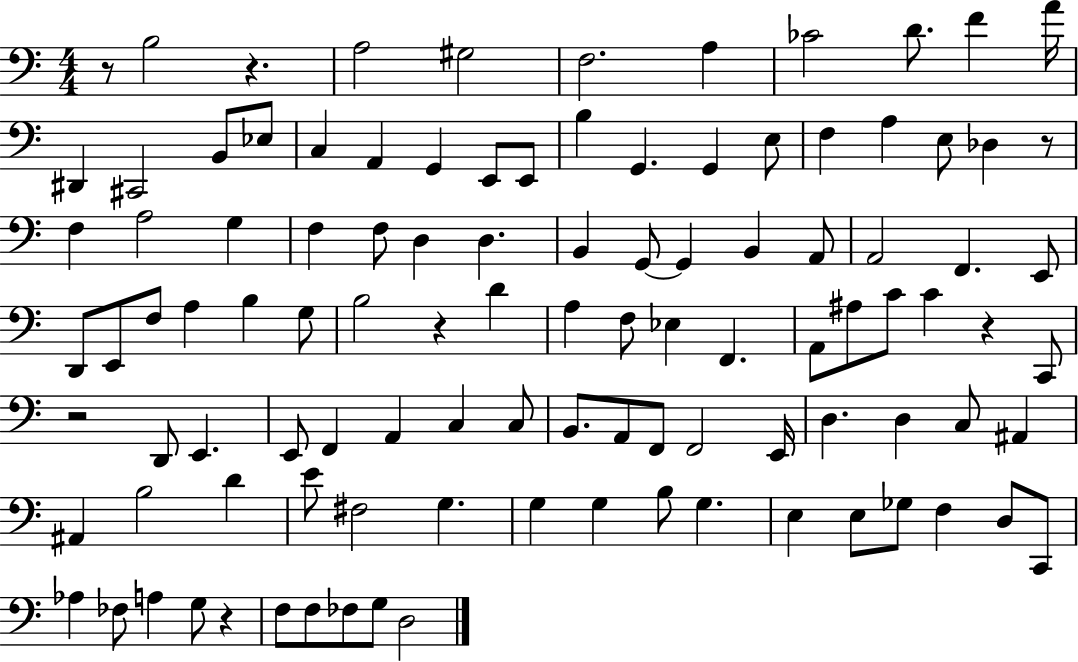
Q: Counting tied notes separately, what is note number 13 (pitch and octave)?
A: Eb3